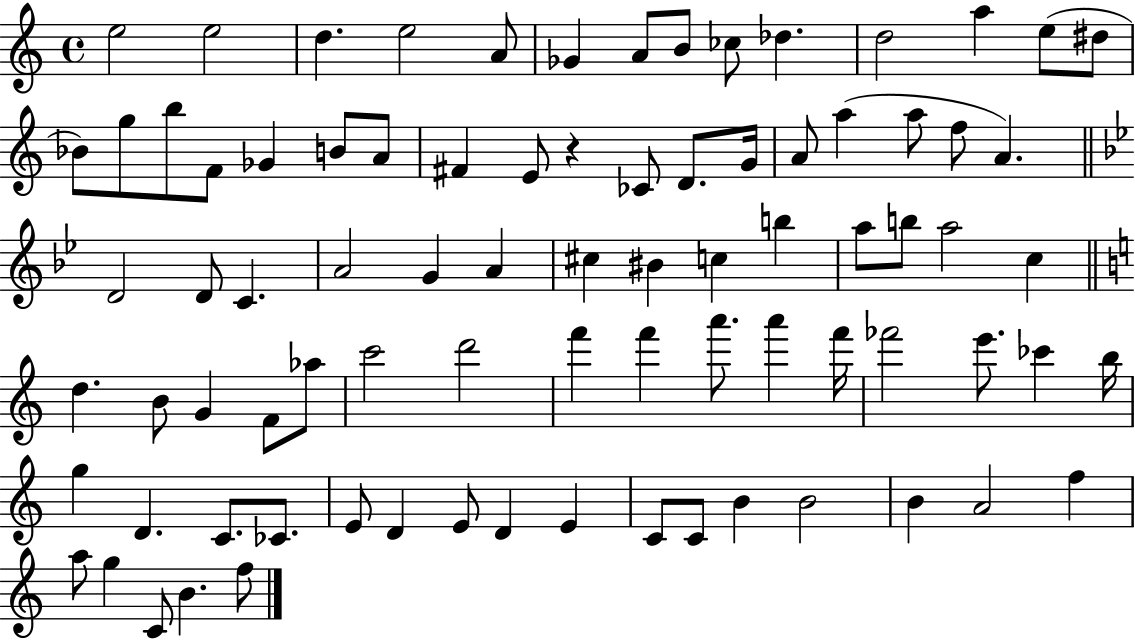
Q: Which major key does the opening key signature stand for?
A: C major